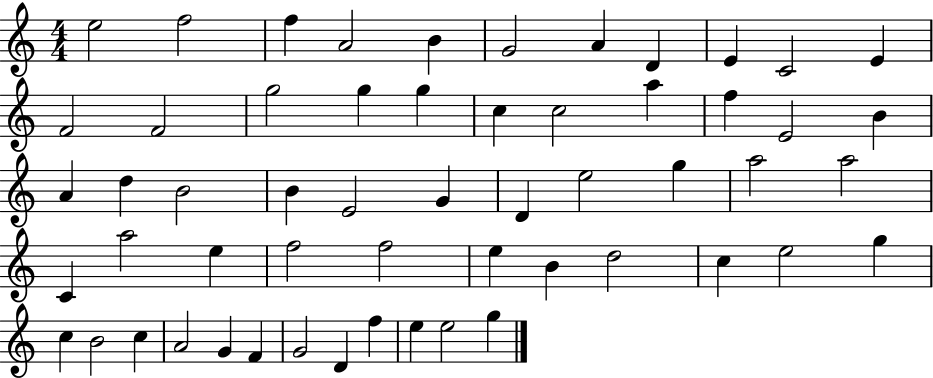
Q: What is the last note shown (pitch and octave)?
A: G5